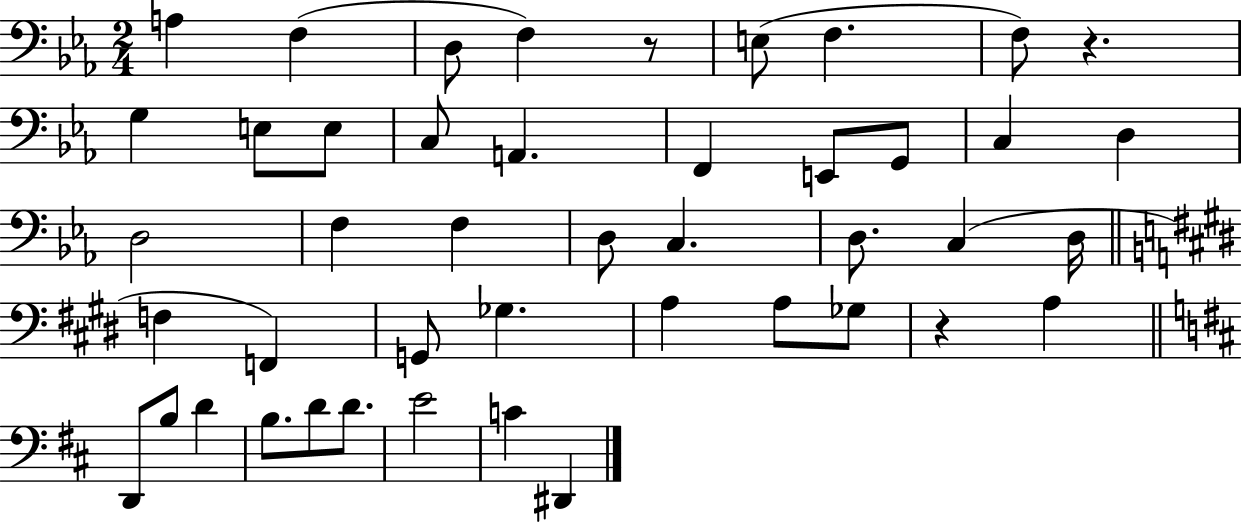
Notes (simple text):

A3/q F3/q D3/e F3/q R/e E3/e F3/q. F3/e R/q. G3/q E3/e E3/e C3/e A2/q. F2/q E2/e G2/e C3/q D3/q D3/h F3/q F3/q D3/e C3/q. D3/e. C3/q D3/s F3/q F2/q G2/e Gb3/q. A3/q A3/e Gb3/e R/q A3/q D2/e B3/e D4/q B3/e. D4/e D4/e. E4/h C4/q D#2/q